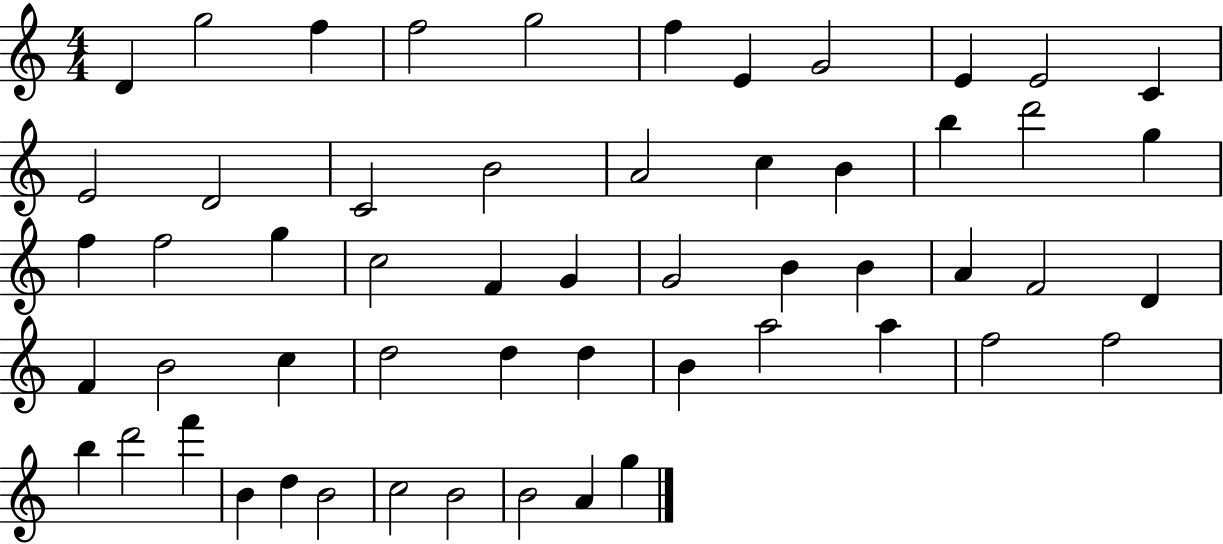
X:1
T:
M:4/4
L:1/8
K:C
D2 g4 f2 | f4 g4 | f2 E2 G4 | E2 E4 C2 |
E4 D4 | C4 B4 | A4 c2 B2 | b2 d'4 g2 |
f2 f4 g2 | c4 F2 G2 | G4 B2 B2 | A2 F4 D2 |
F2 B4 c2 | d4 d2 d2 | B2 a4 a2 | f4 f4 |
b2 d'4 f'2 | B2 d2 B4 | c4 B4 | B4 A2 g2 |]